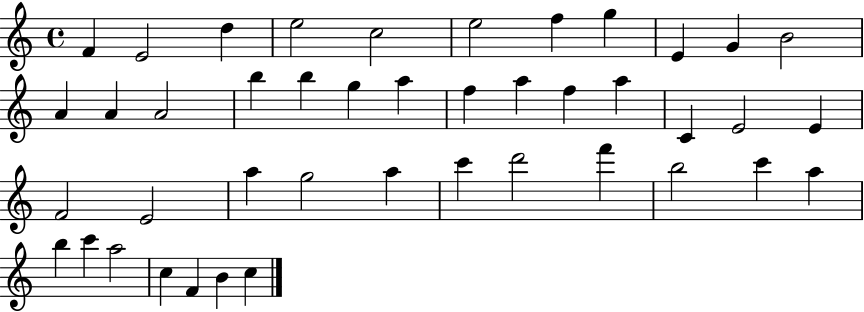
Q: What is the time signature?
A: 4/4